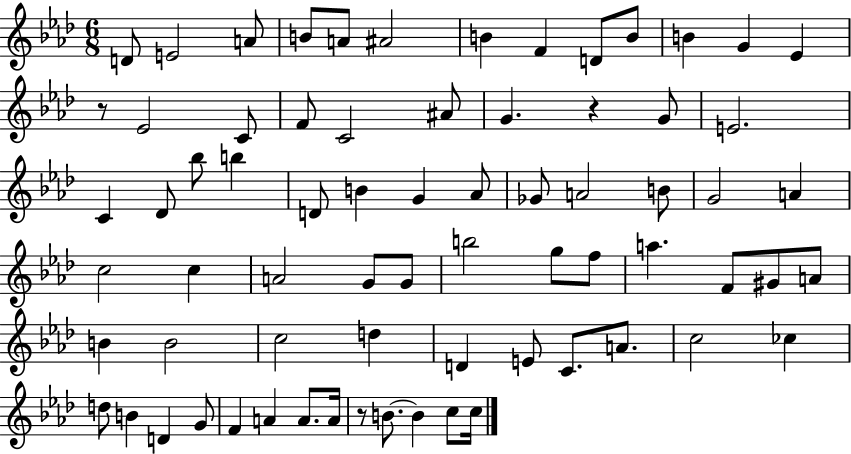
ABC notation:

X:1
T:
M:6/8
L:1/8
K:Ab
=D =E4 =A | =B =A ^A4 | =B2 F2 =D =B | =B2 G2 E2 |
z E4 C | F C4 ^A | G3 z2 G | =E6 |
C2 D b =b2 | =D =B2 G2 A | _G =A4 =B | G4 =A2 |
c4 c2 | =A4 G G | =b4 g f | =a3 F ^G =A |
=B2 =B4 | c4 =d2 | =D2 =E C3/2 =A3/2 | c4 _c2 |
=d =B2 =D2 G | F2 =A2 =A3/2 =A/2 | z =B3/2- =B2 c c/2 |]